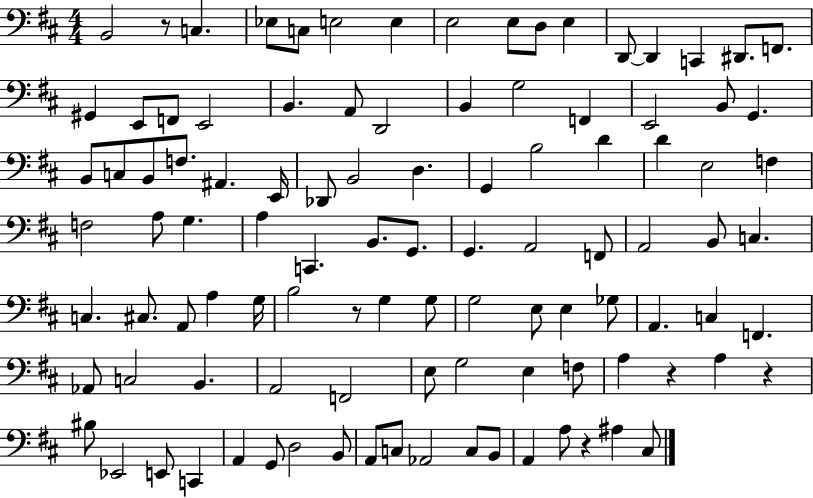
B2/h R/e C3/q. Eb3/e C3/e E3/h E3/q E3/h E3/e D3/e E3/q D2/e D2/q C2/q D#2/e. F2/e. G#2/q E2/e F2/e E2/h B2/q. A2/e D2/h B2/q G3/h F2/q E2/h B2/e G2/q. B2/e C3/e B2/e F3/e. A#2/q. E2/s Db2/e B2/h D3/q. G2/q B3/h D4/q D4/q E3/h F3/q F3/h A3/e G3/q. A3/q C2/q. B2/e. G2/e. G2/q. A2/h F2/e A2/h B2/e C3/q. C3/q. C#3/e. A2/e A3/q G3/s B3/h R/e G3/q G3/e G3/h E3/e E3/q Gb3/e A2/q. C3/q F2/q. Ab2/e C3/h B2/q. A2/h F2/h E3/e G3/h E3/q F3/e A3/q R/q A3/q R/q B#3/e Eb2/h E2/e C2/q A2/q G2/e D3/h B2/e A2/e C3/e Ab2/h C3/e B2/e A2/q A3/e R/q A#3/q C#3/e